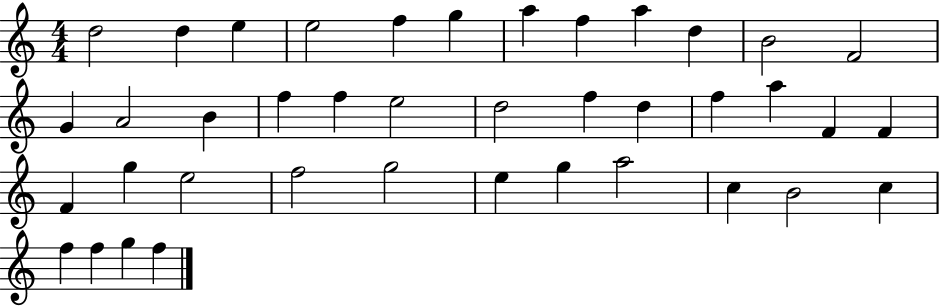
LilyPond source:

{
  \clef treble
  \numericTimeSignature
  \time 4/4
  \key c \major
  d''2 d''4 e''4 | e''2 f''4 g''4 | a''4 f''4 a''4 d''4 | b'2 f'2 | \break g'4 a'2 b'4 | f''4 f''4 e''2 | d''2 f''4 d''4 | f''4 a''4 f'4 f'4 | \break f'4 g''4 e''2 | f''2 g''2 | e''4 g''4 a''2 | c''4 b'2 c''4 | \break f''4 f''4 g''4 f''4 | \bar "|."
}